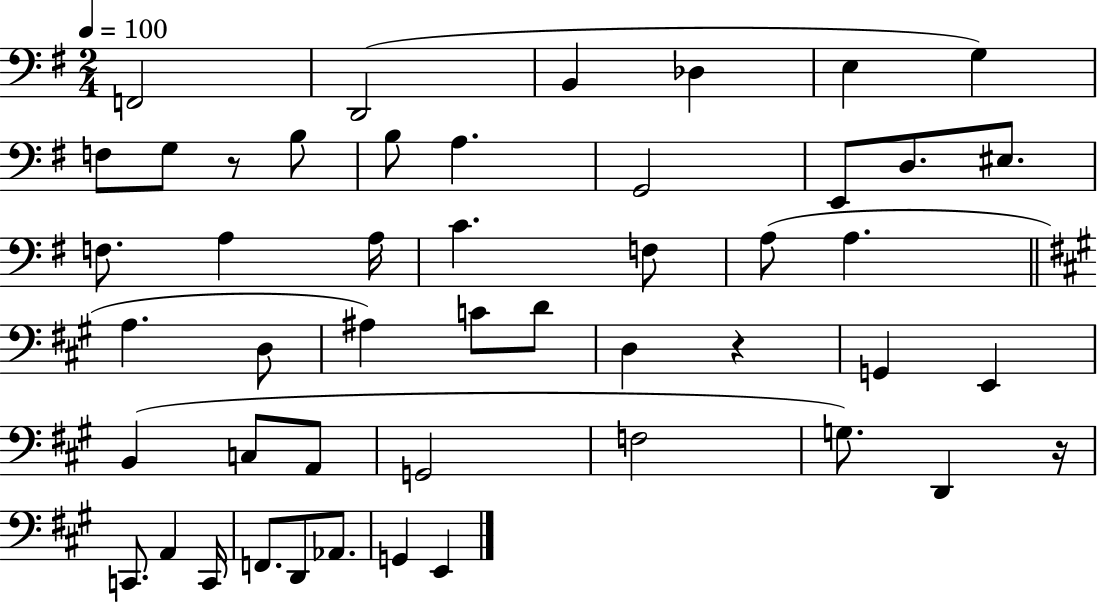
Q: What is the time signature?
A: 2/4